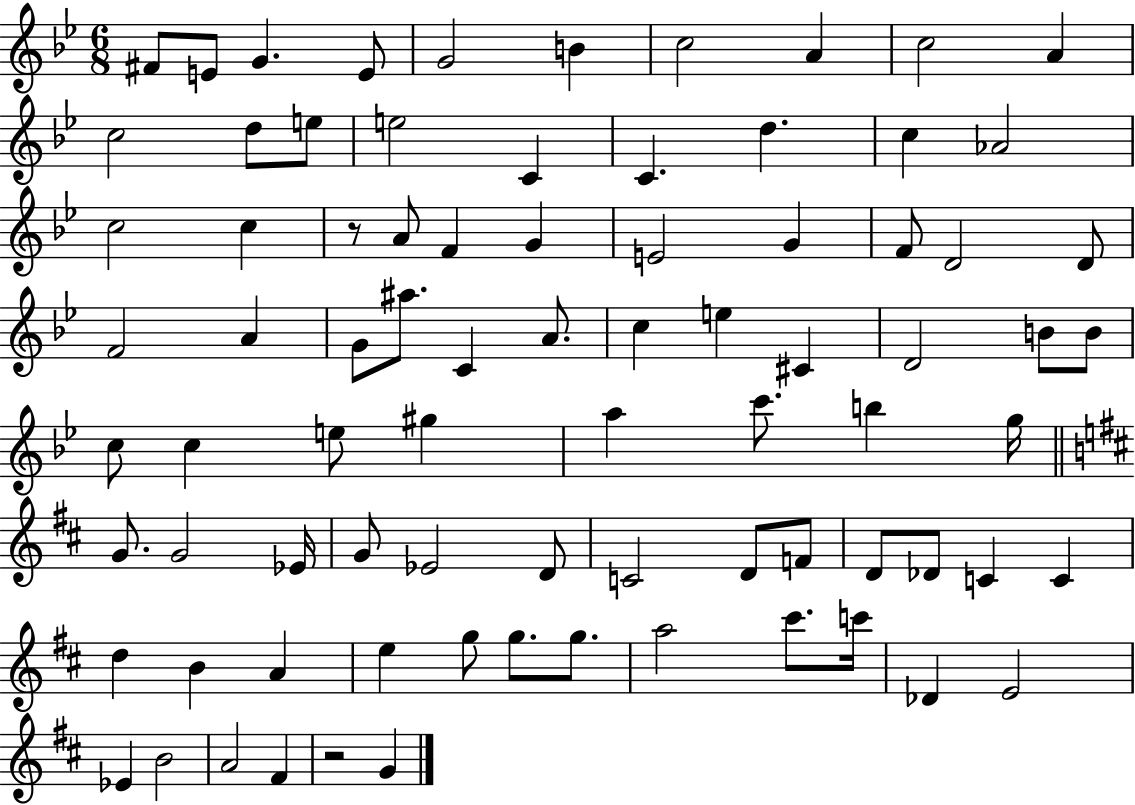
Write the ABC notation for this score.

X:1
T:
M:6/8
L:1/8
K:Bb
^F =E G3 =E | G4 =B2 | c4 A2 | c4 A2 |
c4 d =e | =e4 C2 | C3 d3 | c2 _A4 |
c4 c2 | z A F2 G2 | =E4 G2 | F D4 D |
F4 A2 | G ^a3/2 C2 =A3/2 | c2 =e2 ^C2 | D4 =B =B |
c c2 =e ^g2 | a2 c'3/2 =b2 g/2 ||
K:Bm
G3/2 G4 _E/2 | G _E4 D | =C4 D =F | D _D =C2 =C2 |
d2 B2 A2 | e2 g g3/2 g3/2 | a4 c'3/2 =c'/2 | _D2 E4 |
_E2 B4 | A4 F2 | z4 G2 |]